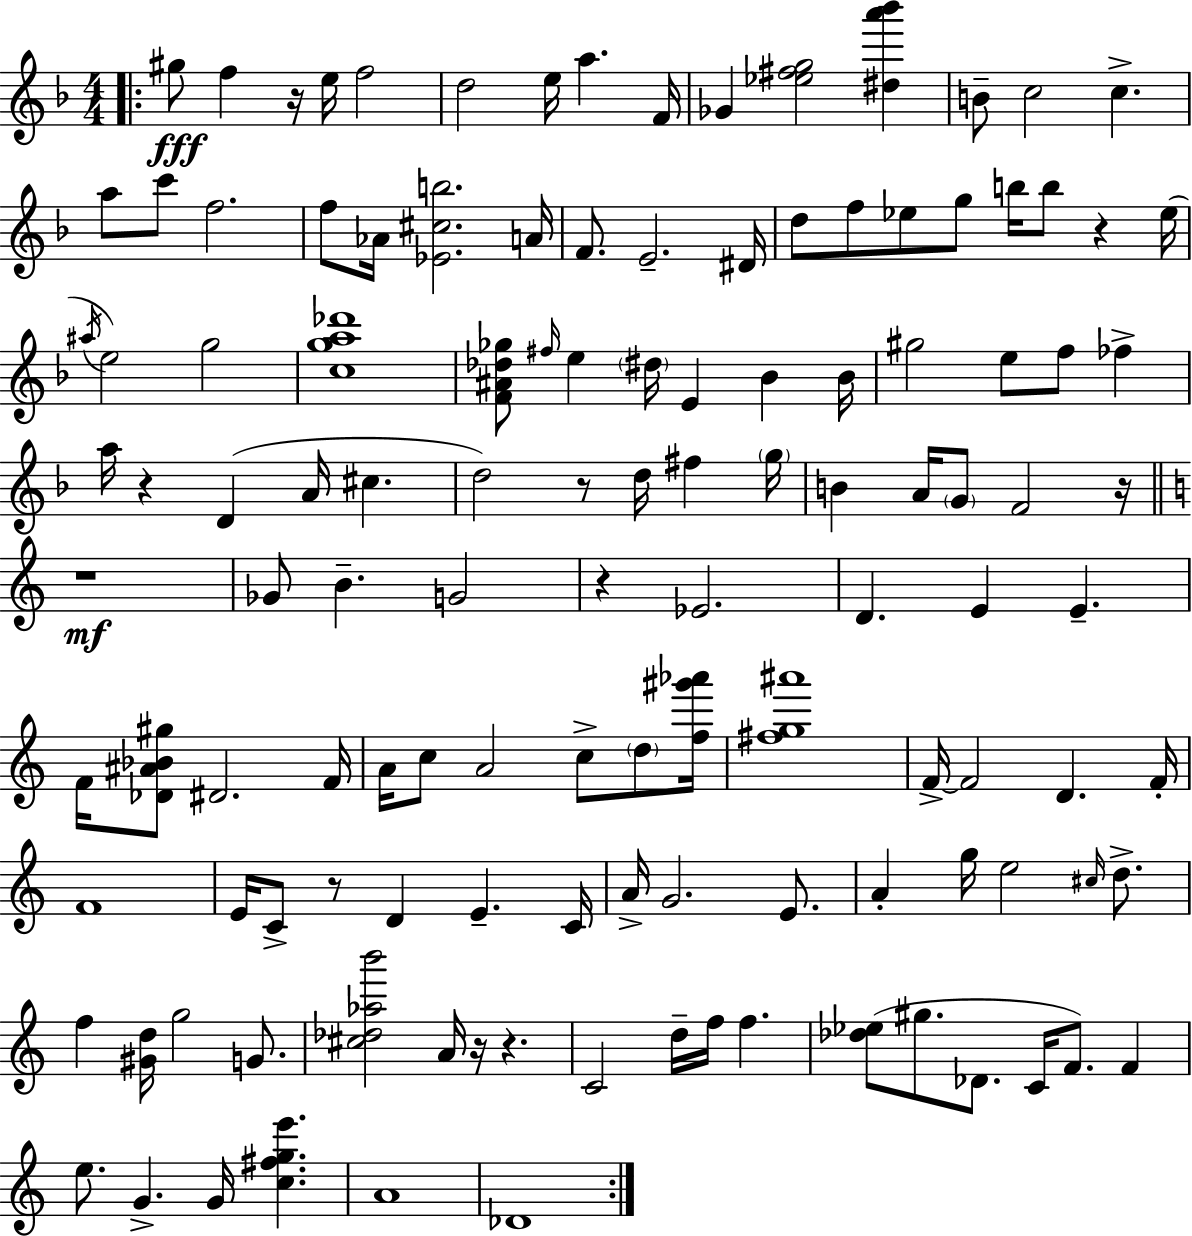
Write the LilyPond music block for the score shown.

{
  \clef treble
  \numericTimeSignature
  \time 4/4
  \key d \minor
  \repeat volta 2 { \bar ".|:" gis''8\fff f''4 r16 e''16 f''2 | d''2 e''16 a''4. f'16 | ges'4 <ees'' fis'' g''>2 <dis'' a''' bes'''>4 | b'8-- c''2 c''4.-> | \break a''8 c'''8 f''2. | f''8 aes'16 <ees' cis'' b''>2. a'16 | f'8. e'2.-- dis'16 | d''8 f''8 ees''8 g''8 b''16 b''8 r4 ees''16( | \break \acciaccatura { ais''16 } e''2) g''2 | <c'' g'' a'' des'''>1 | <f' ais' des'' ges''>8 \grace { fis''16 } e''4 \parenthesize dis''16 e'4 bes'4 bes'16 | gis''2 e''8 f''8 fes''4-> | \break a''16 r4 d'4( a'16 cis''4. | d''2) r8 d''16 fis''4 \parenthesize g''16 | b'4 a'16 \parenthesize g'8 f'2 r16 | \bar "||" \break \key a \minor r1\mf | ges'8 b'4.-- g'2 | r4 ees'2. | d'4. e'4 e'4.-- | \break f'16 <des' ais' bes' gis''>8 dis'2. f'16 | a'16 c''8 a'2 c''8-> \parenthesize d''8 <f'' gis''' aes'''>16 | <fis'' g'' ais'''>1 | f'16->~ f'2 d'4. f'16-. | \break f'1 | e'16 c'8-> r8 d'4 e'4.-- c'16 | a'16-> g'2. e'8. | a'4-. g''16 e''2 \grace { cis''16 } d''8.-> | \break f''4 <gis' d''>16 g''2 g'8. | <cis'' des'' aes'' b'''>2 a'16 r16 r4. | c'2 d''16-- f''16 f''4. | <des'' ees''>8( gis''8. des'8. c'16 f'8.) f'4 | \break e''8. g'4.-> g'16 <c'' fis'' g'' e'''>4. | a'1 | des'1 | }
}